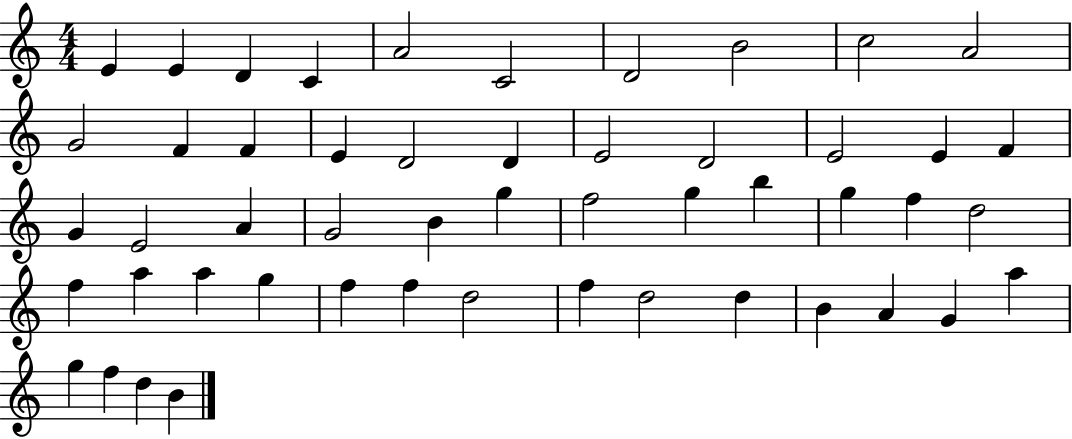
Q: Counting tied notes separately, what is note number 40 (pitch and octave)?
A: D5